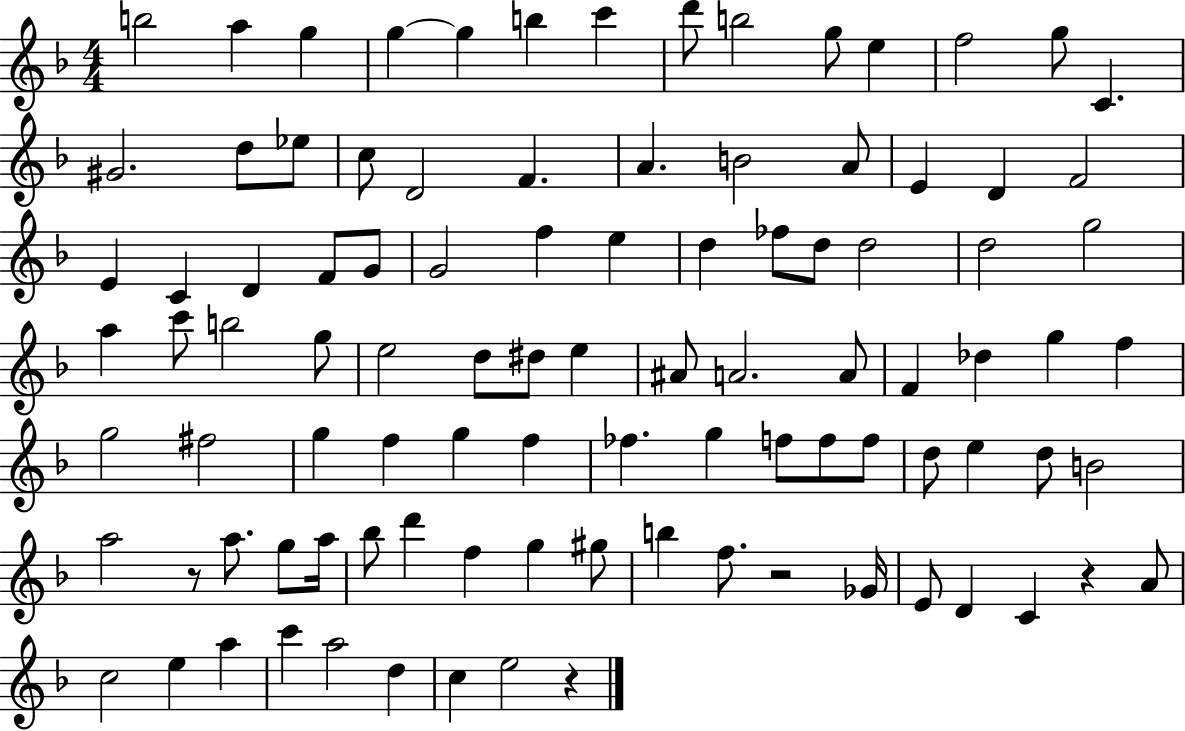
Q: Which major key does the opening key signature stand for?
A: F major